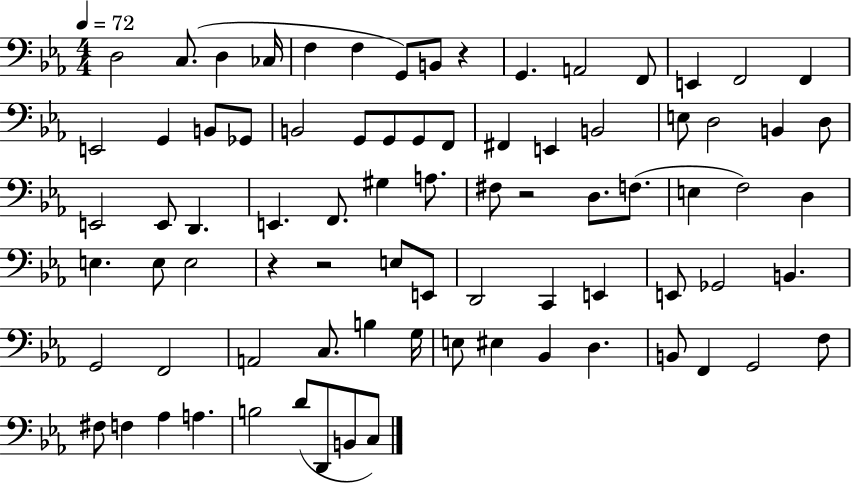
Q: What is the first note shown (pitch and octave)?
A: D3